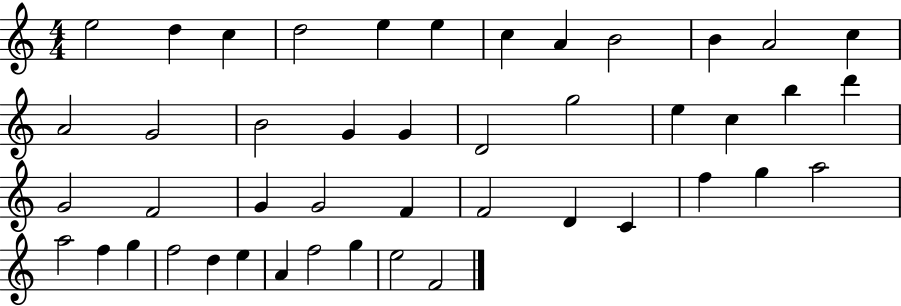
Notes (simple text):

E5/h D5/q C5/q D5/h E5/q E5/q C5/q A4/q B4/h B4/q A4/h C5/q A4/h G4/h B4/h G4/q G4/q D4/h G5/h E5/q C5/q B5/q D6/q G4/h F4/h G4/q G4/h F4/q F4/h D4/q C4/q F5/q G5/q A5/h A5/h F5/q G5/q F5/h D5/q E5/q A4/q F5/h G5/q E5/h F4/h